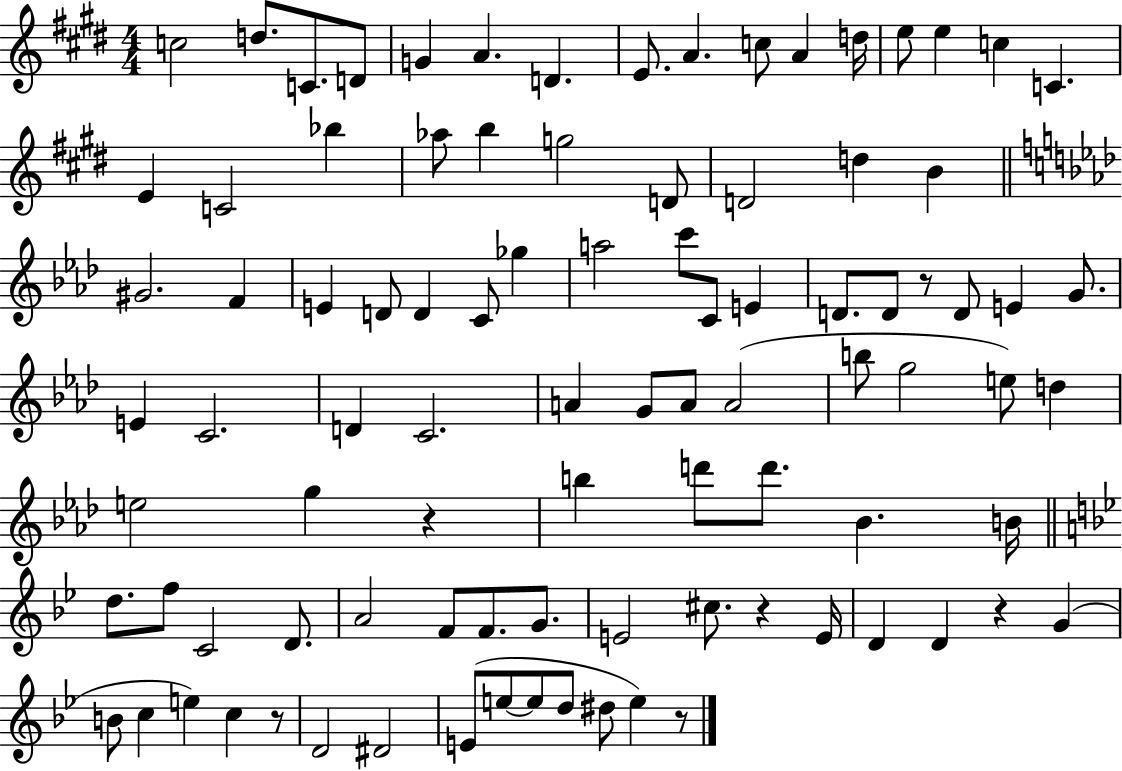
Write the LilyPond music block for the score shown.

{
  \clef treble
  \numericTimeSignature
  \time 4/4
  \key e \major
  c''2 d''8. c'8. d'8 | g'4 a'4. d'4. | e'8. a'4. c''8 a'4 d''16 | e''8 e''4 c''4 c'4. | \break e'4 c'2 bes''4 | aes''8 b''4 g''2 d'8 | d'2 d''4 b'4 | \bar "||" \break \key aes \major gis'2. f'4 | e'4 d'8 d'4 c'8 ges''4 | a''2 c'''8 c'8 e'4 | d'8. d'8 r8 d'8 e'4 g'8. | \break e'4 c'2. | d'4 c'2. | a'4 g'8 a'8 a'2( | b''8 g''2 e''8) d''4 | \break e''2 g''4 r4 | b''4 d'''8 d'''8. bes'4. b'16 | \bar "||" \break \key bes \major d''8. f''8 c'2 d'8. | a'2 f'8 f'8. g'8. | e'2 cis''8. r4 e'16 | d'4 d'4 r4 g'4( | \break b'8 c''4 e''4) c''4 r8 | d'2 dis'2 | e'8( e''8~ e''8 d''8 dis''8 e''4) r8 | \bar "|."
}